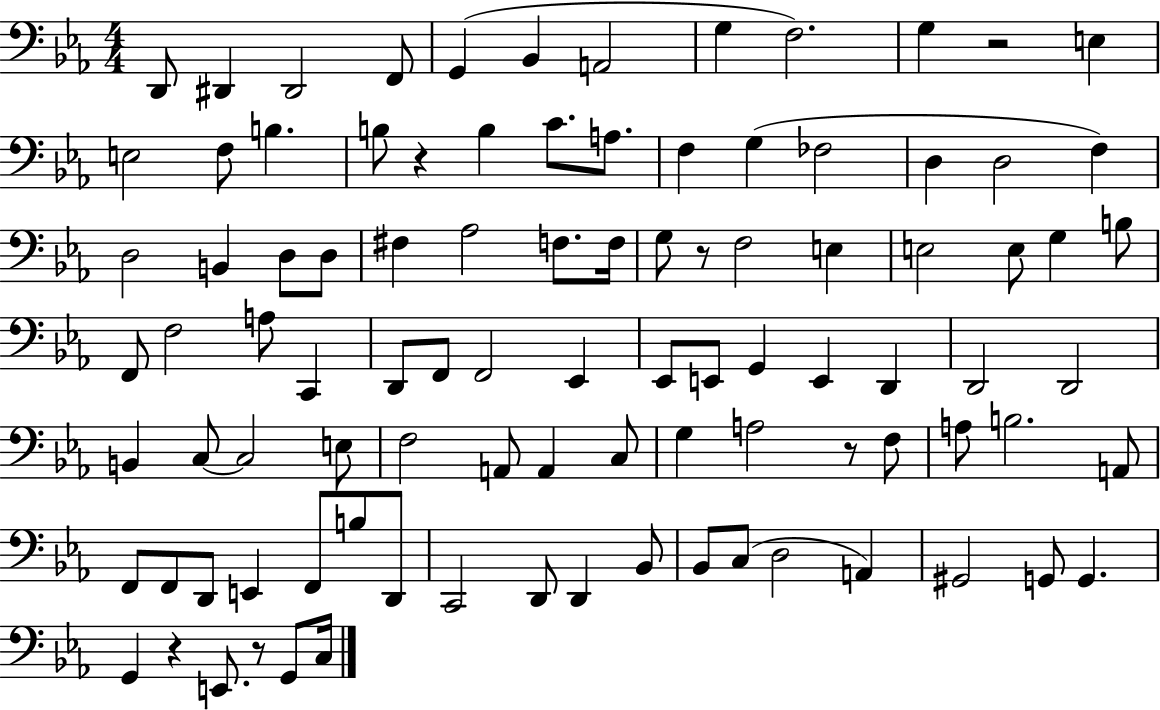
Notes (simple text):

D2/e D#2/q D#2/h F2/e G2/q Bb2/q A2/h G3/q F3/h. G3/q R/h E3/q E3/h F3/e B3/q. B3/e R/q B3/q C4/e. A3/e. F3/q G3/q Fb3/h D3/q D3/h F3/q D3/h B2/q D3/e D3/e F#3/q Ab3/h F3/e. F3/s G3/e R/e F3/h E3/q E3/h E3/e G3/q B3/e F2/e F3/h A3/e C2/q D2/e F2/e F2/h Eb2/q Eb2/e E2/e G2/q E2/q D2/q D2/h D2/h B2/q C3/e C3/h E3/e F3/h A2/e A2/q C3/e G3/q A3/h R/e F3/e A3/e B3/h. A2/e F2/e F2/e D2/e E2/q F2/e B3/e D2/e C2/h D2/e D2/q Bb2/e Bb2/e C3/e D3/h A2/q G#2/h G2/e G2/q. G2/q R/q E2/e. R/e G2/e C3/s